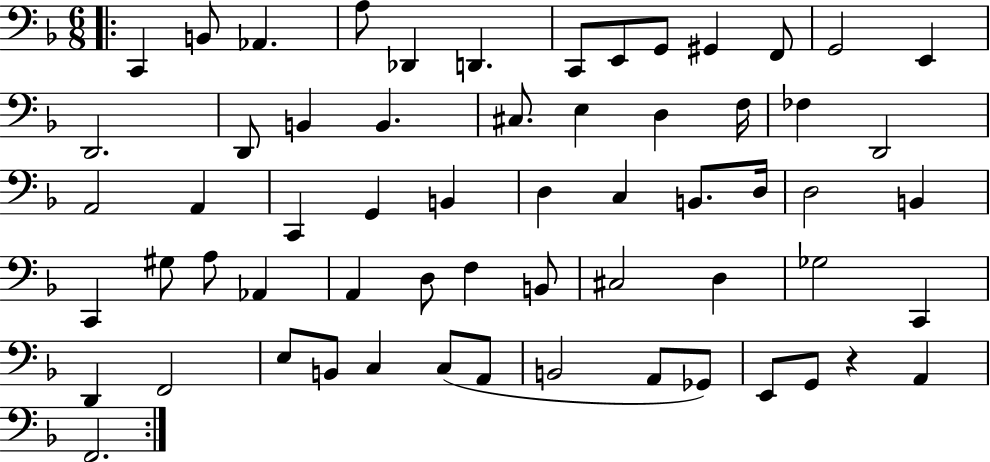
C2/q B2/e Ab2/q. A3/e Db2/q D2/q. C2/e E2/e G2/e G#2/q F2/e G2/h E2/q D2/h. D2/e B2/q B2/q. C#3/e. E3/q D3/q F3/s Fb3/q D2/h A2/h A2/q C2/q G2/q B2/q D3/q C3/q B2/e. D3/s D3/h B2/q C2/q G#3/e A3/e Ab2/q A2/q D3/e F3/q B2/e C#3/h D3/q Gb3/h C2/q D2/q F2/h E3/e B2/e C3/q C3/e A2/e B2/h A2/e Gb2/e E2/e G2/e R/q A2/q F2/h.